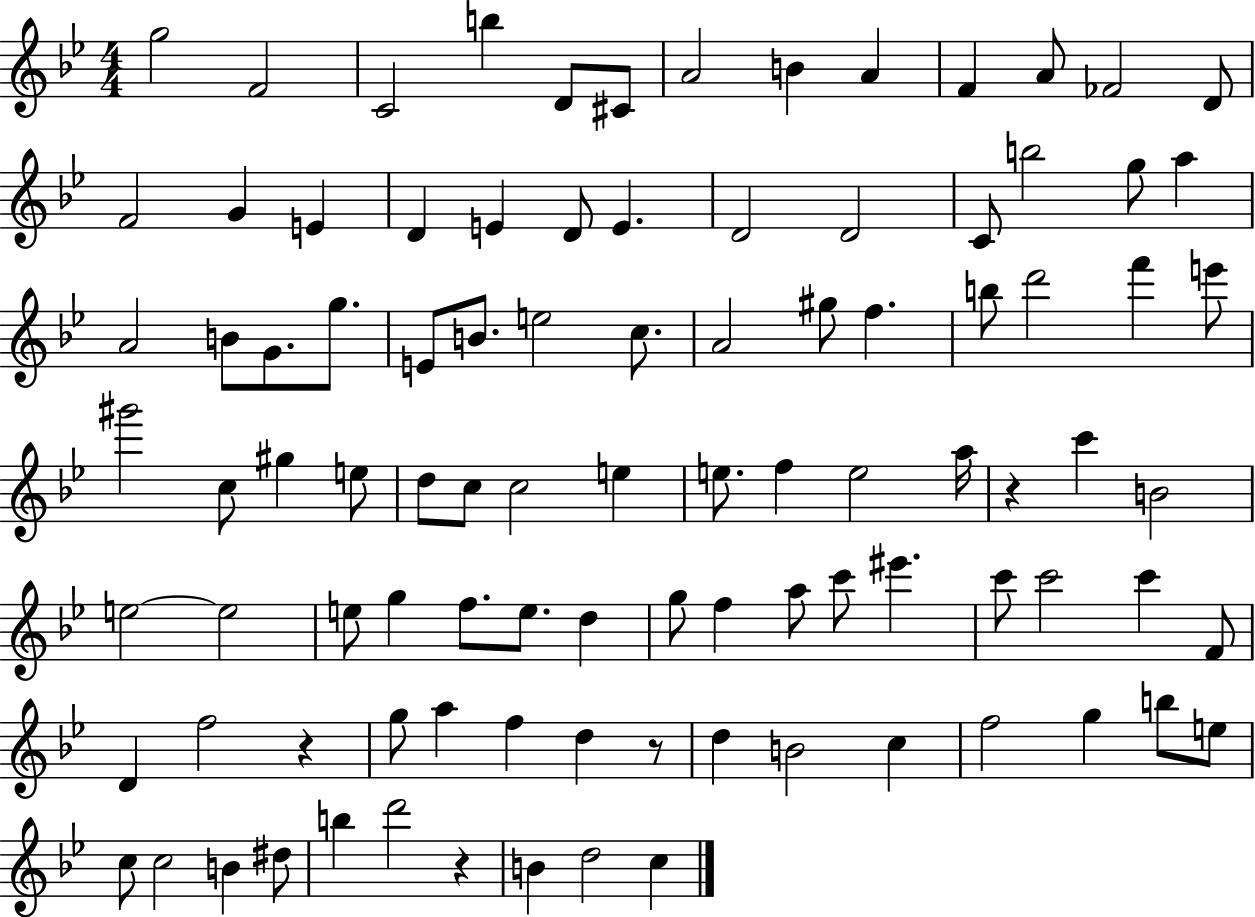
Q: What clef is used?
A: treble